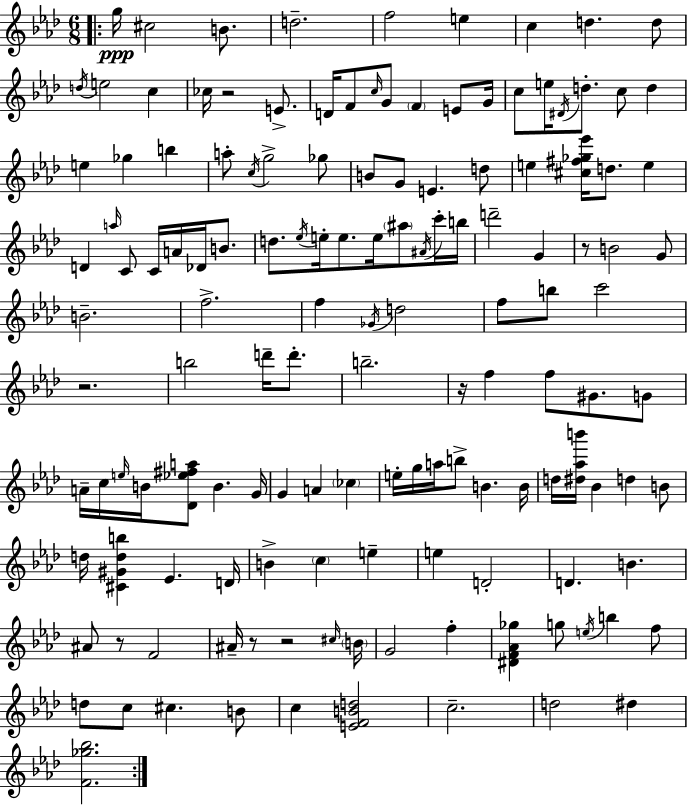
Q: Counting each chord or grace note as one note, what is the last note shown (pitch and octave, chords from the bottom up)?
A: [F4,Gb5,Bb5]